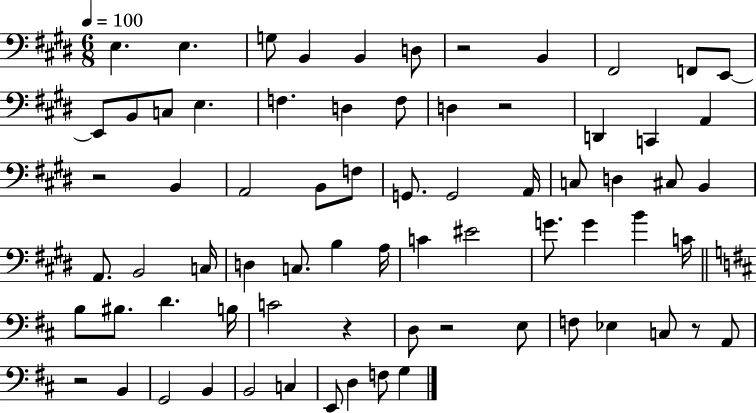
{
  \clef bass
  \numericTimeSignature
  \time 6/8
  \key e \major
  \tempo 4 = 100
  e4. e4. | g8 b,4 b,4 d8 | r2 b,4 | fis,2 f,8 e,8~ | \break e,8 b,8 c8 e4. | f4. d4 f8 | d4 r2 | d,4 c,4 a,4 | \break r2 b,4 | a,2 b,8 f8 | g,8. g,2 a,16 | c8 d4 cis8 b,4 | \break a,8. b,2 c16 | d4 c8. b4 a16 | c'4 eis'2 | g'8. g'4 b'4 c'16 | \break \bar "||" \break \key b \minor b8 bis8. d'4. b16 | c'2 r4 | d8 r2 e8 | f8 ees4 c8 r8 a,8 | \break r2 b,4 | g,2 b,4 | b,2 c4 | e,8 d4 f8 g4 | \break \bar "|."
}